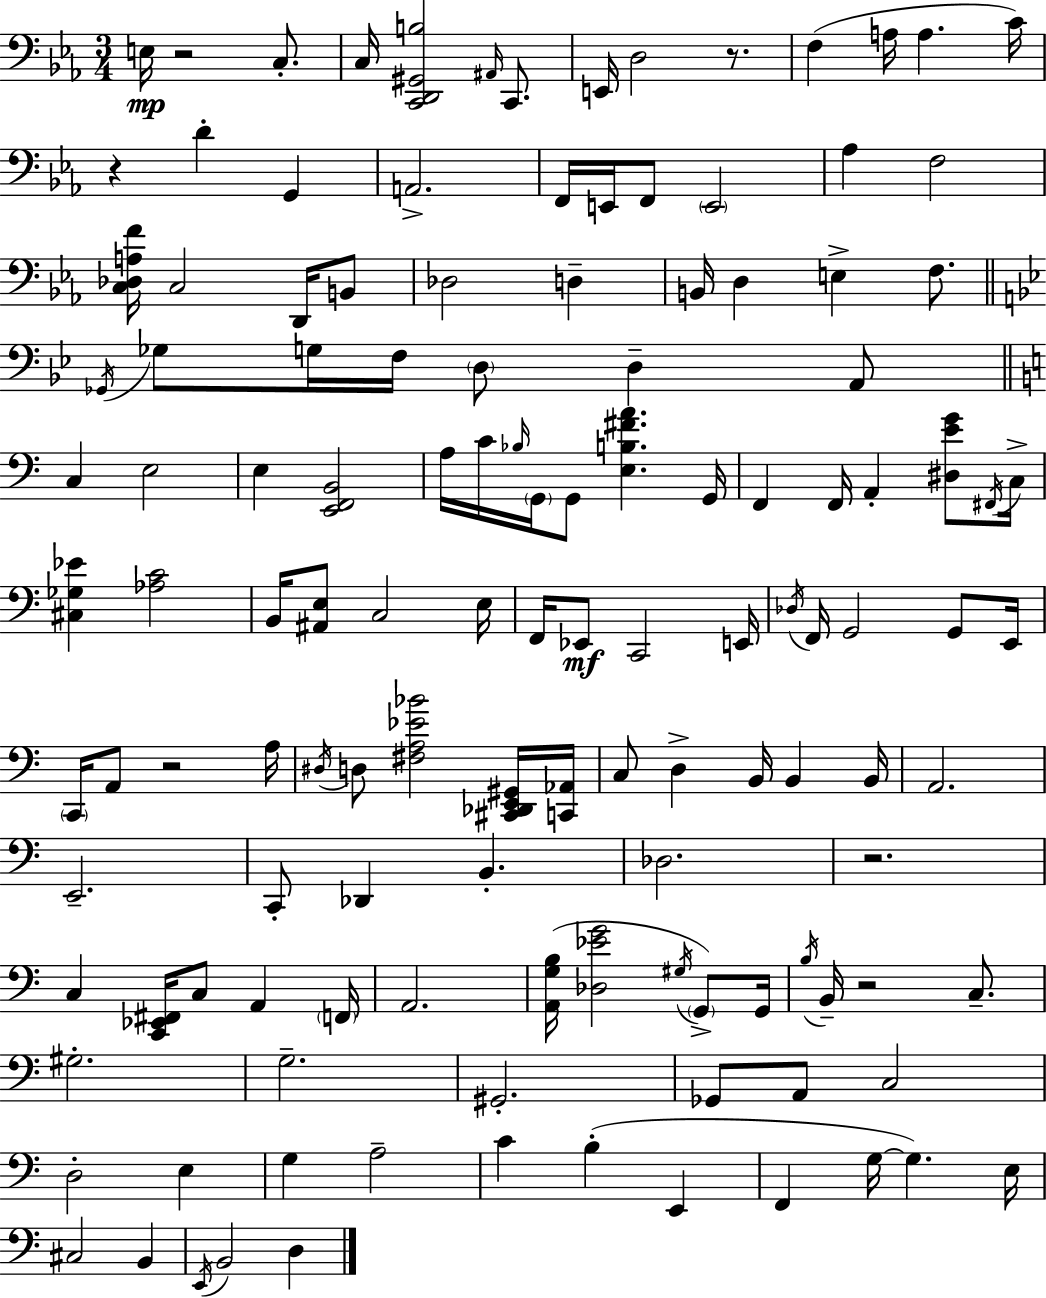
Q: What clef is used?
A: bass